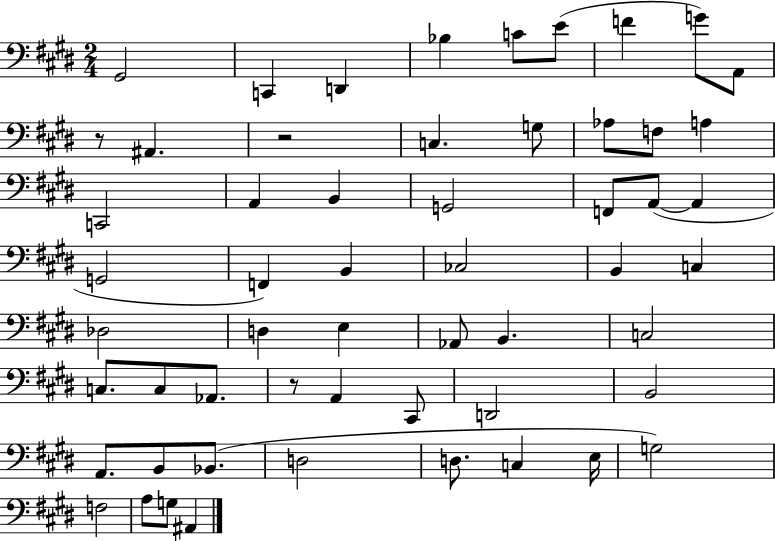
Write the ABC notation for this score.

X:1
T:
M:2/4
L:1/8
K:E clef=bass
G,,4 | =C,,2 =D,,2 | _B,2 =C (E | =F2 =G) A,, |
z ^A,,3 | z4 | =C,3 =G, | _A, =F, =A,2 |
=C,,4 | A,,2 B,,2 | =G,,4 | =F,, (A,,- A,,2 |
=G,,4 | =F,,2) B,,2 | _C,4 | B,,2 =C,2 |
_D,4 | =D,2 E,2 | _A,, B,,3 | =C,4 |
=C,3/2 =C, _A,,3/2 | z A,,2 C,, | =D,,4 | B,,4 |
A,,3/2 B,, (_B,,3/2 | =D,4 | =D,3/2 =C,2 E,/2 | =G,4) |
=F,4 | A, =G, ^A,,2 |]